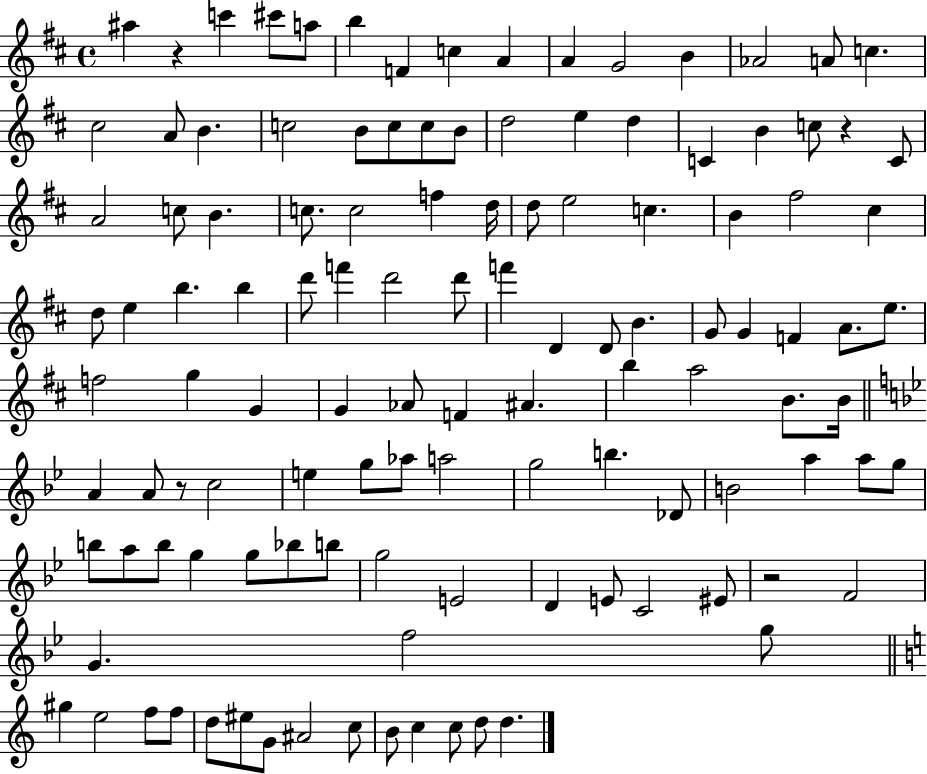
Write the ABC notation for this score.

X:1
T:
M:C
L:1/8
K:D
^a2 z2 =c'2 ^c' =a | b2 =F2 =c2 A2 | A2 G4 B2 | _A4 =A =c3 |
c4 A B3 | =c4 B =c =c B | d4 e2 d2 | =C2 B2 =c z2 =C |
A4 =c B3 | =c3/2 =c4 =f2 d/2 | d e4 =c3 | B2 f4 c2 |
d e2 b3 b2 | d' =f'2 d'4 d' | =f'2 D2 D B3 | G G2 =F2 A3/2 e3/2 |
=f4 g2 G2 | G2 _A =F2 ^A3 | b2 a4 B3/2 B/2 ||
K:Bb
A2 A z c4 | =e2 g _a =a4 | g4 =b3 _D | =B4 a2 a g |
=b a =b g2 g _b =b | g4 =E4 | D2 =E C4 ^E | z4 F4 |
G3 f4 g ||
K:C
^g2 e4 f f | d ^e G ^A4 c | B c2 c d d3 |]